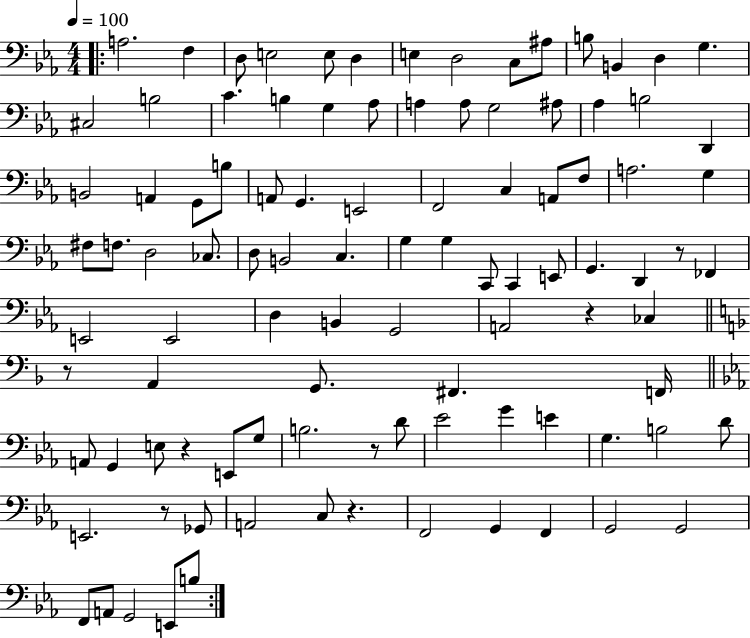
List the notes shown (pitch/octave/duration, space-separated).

A3/h. F3/q D3/e E3/h E3/e D3/q E3/q D3/h C3/e A#3/e B3/e B2/q D3/q G3/q. C#3/h B3/h C4/q. B3/q G3/q Ab3/e A3/q A3/e G3/h A#3/e Ab3/q B3/h D2/q B2/h A2/q G2/e B3/e A2/e G2/q. E2/h F2/h C3/q A2/e F3/e A3/h. G3/q F#3/e F3/e. D3/h Cb3/e. D3/e B2/h C3/q. G3/q G3/q C2/e C2/q E2/e G2/q. D2/q R/e Fb2/q E2/h E2/h D3/q B2/q G2/h A2/h R/q Cb3/q R/e A2/q G2/e. F#2/q. F2/s A2/e G2/q E3/e R/q E2/e G3/e B3/h. R/e D4/e Eb4/h G4/q E4/q G3/q. B3/h D4/e E2/h. R/e Gb2/e A2/h C3/e R/q. F2/h G2/q F2/q G2/h G2/h F2/e A2/e G2/h E2/e B3/e